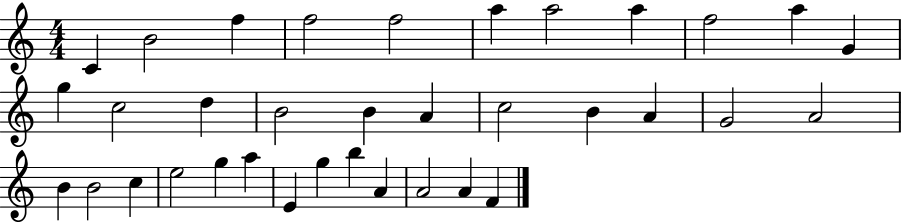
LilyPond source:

{
  \clef treble
  \numericTimeSignature
  \time 4/4
  \key c \major
  c'4 b'2 f''4 | f''2 f''2 | a''4 a''2 a''4 | f''2 a''4 g'4 | \break g''4 c''2 d''4 | b'2 b'4 a'4 | c''2 b'4 a'4 | g'2 a'2 | \break b'4 b'2 c''4 | e''2 g''4 a''4 | e'4 g''4 b''4 a'4 | a'2 a'4 f'4 | \break \bar "|."
}